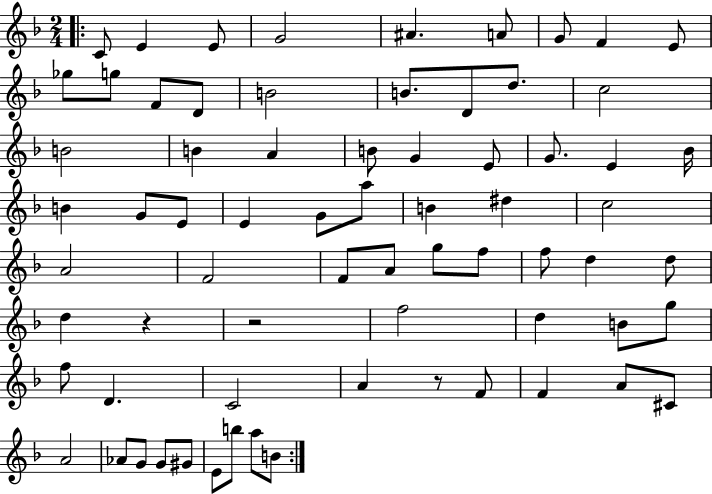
C4/e E4/q E4/e G4/h A#4/q. A4/e G4/e F4/q E4/e Gb5/e G5/e F4/e D4/e B4/h B4/e. D4/e D5/e. C5/h B4/h B4/q A4/q B4/e G4/q E4/e G4/e. E4/q Bb4/s B4/q G4/e E4/e E4/q G4/e A5/e B4/q D#5/q C5/h A4/h F4/h F4/e A4/e G5/e F5/e F5/e D5/q D5/e D5/q R/q R/h F5/h D5/q B4/e G5/e F5/e D4/q. C4/h A4/q R/e F4/e F4/q A4/e C#4/e A4/h Ab4/e G4/e G4/e G#4/e E4/e B5/e A5/e B4/e